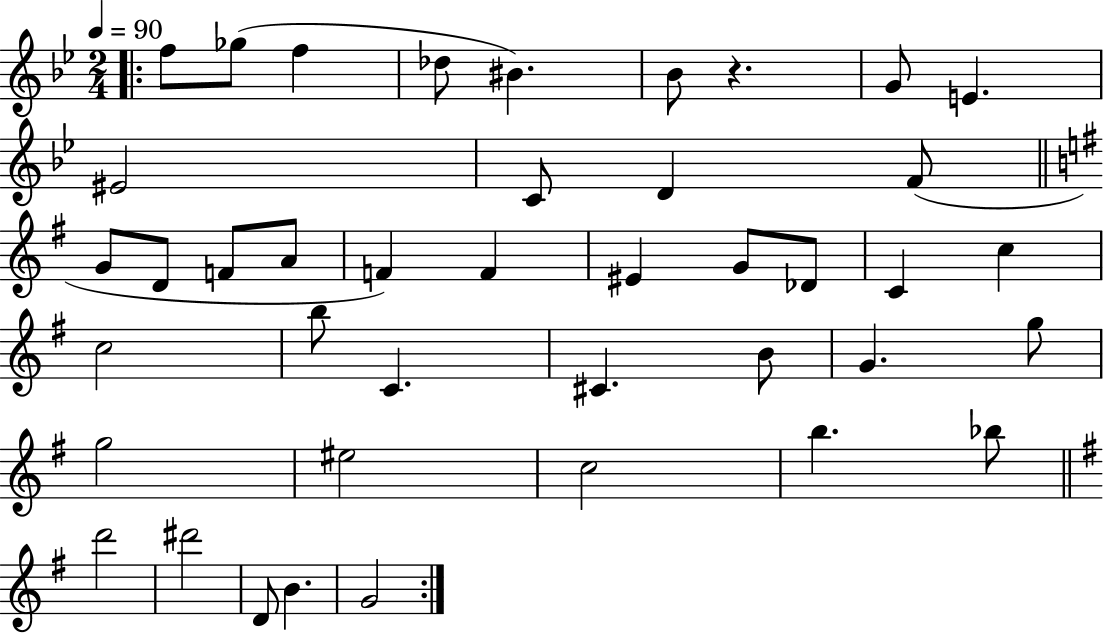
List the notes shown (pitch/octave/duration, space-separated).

F5/e Gb5/e F5/q Db5/e B#4/q. Bb4/e R/q. G4/e E4/q. E#4/h C4/e D4/q F4/e G4/e D4/e F4/e A4/e F4/q F4/q E#4/q G4/e Db4/e C4/q C5/q C5/h B5/e C4/q. C#4/q. B4/e G4/q. G5/e G5/h E#5/h C5/h B5/q. Bb5/e D6/h D#6/h D4/e B4/q. G4/h